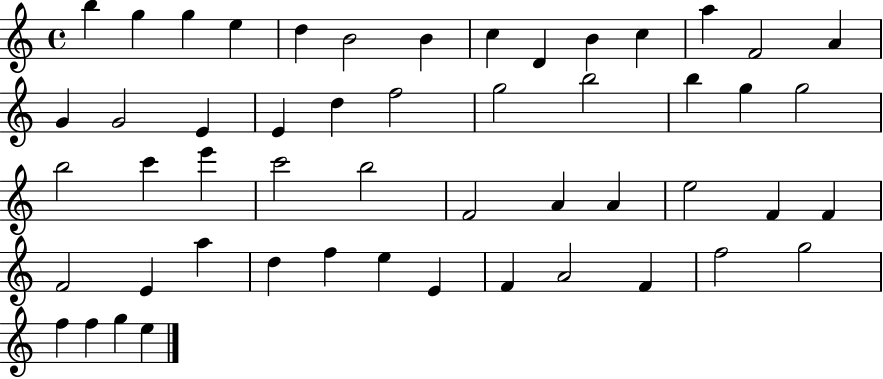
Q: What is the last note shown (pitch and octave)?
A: E5